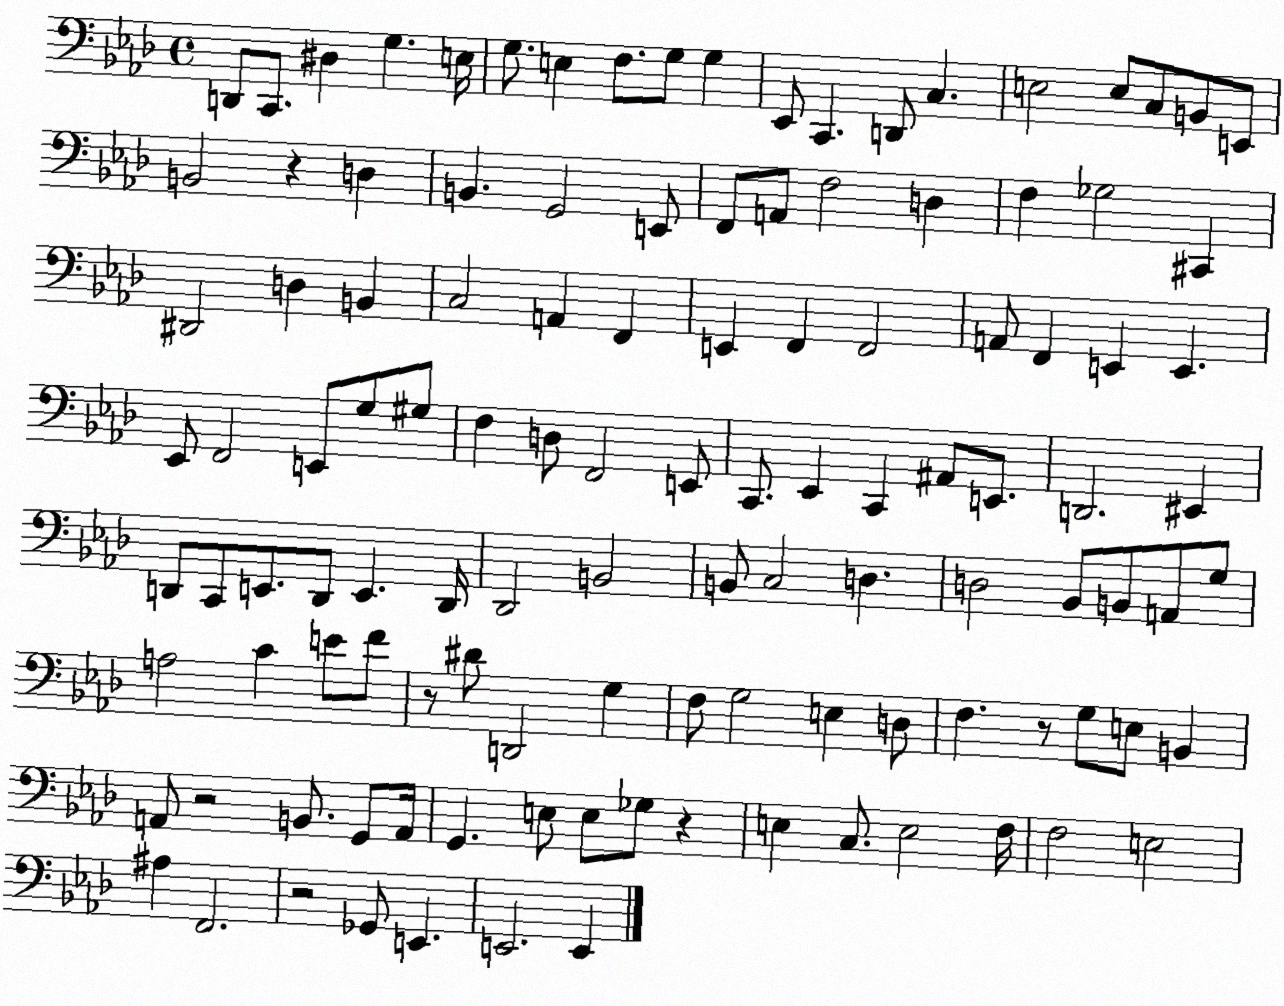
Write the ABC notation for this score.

X:1
T:
M:C
L:1/8
K:Ab clef=bass
=D,, C,,3/2 ^D,2 G,3 =E,/2 | G,3/2 =E,2 F,3/2 G, G,2 | E,, C,,3 =D,, C,3 | =E,4 =E, C, =B,, =E,, |
=B,,4 z2 =D,2 | =B,,3 G,,4 =E,, | F,, =A,, F,4 =D,2 | F,2 _G,4 ^C,,2 |
^D,,4 =D,2 =B,,2 | C,4 =A,,2 F,,2 | =E,,2 F,,2 F,,4 | =A,, F,,2 =E,,2 =E,,3 |
E,, F,,4 =E,, G, ^G, | F,2 =D, F,,4 =E,, | C,,3/2 E,,2 C,,2 ^A,, =E,,3/2 | =D,,6 ^E,,2 |
=D,, C,, =E,,3/2 =D,, =E,,3 =D,,/2 | D,,4 =B,,4 | =B,, C,4 =D,3 | =D,4 B,, =B,, =A,, G, |
=A,4 C2 =E F | z ^D =D,,4 G,2 | F, G,4 =E,2 =D, | F,3 z G, =E, =B,,2 |
=A,, z4 =B,,3/2 G,, =A,,/2 | G,,3 =E, =E, _G, z2 | =E,2 C,3/2 =E,4 F,/2 | F,4 =E,4 |
^A,2 F,,6 | z4 _G,, =E,,3 | =E,,6 =E,,2 |]